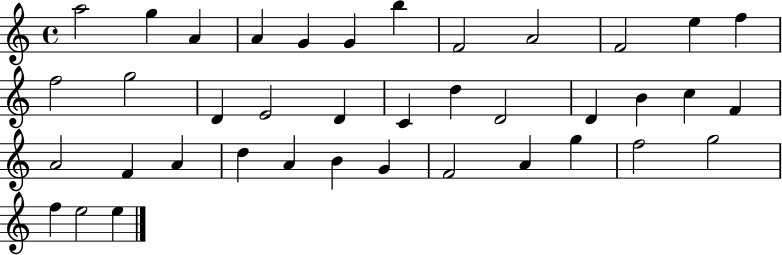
X:1
T:
M:C
L:1/8
K:C
a4 g2 A2 | A2 G2 G2 b2 | F4 A4 | F4 e2 f2 |
f4 g4 | D2 E4 D2 | C2 d2 D4 | D2 B2 c2 F2 |
A4 F2 A2 | d2 A2 B2 G2 | F4 A2 g2 | f4 g4 |
f2 e4 e2 |]